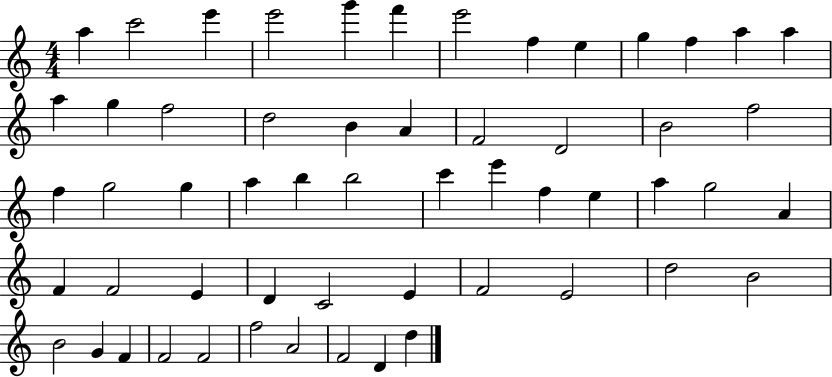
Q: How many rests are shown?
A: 0